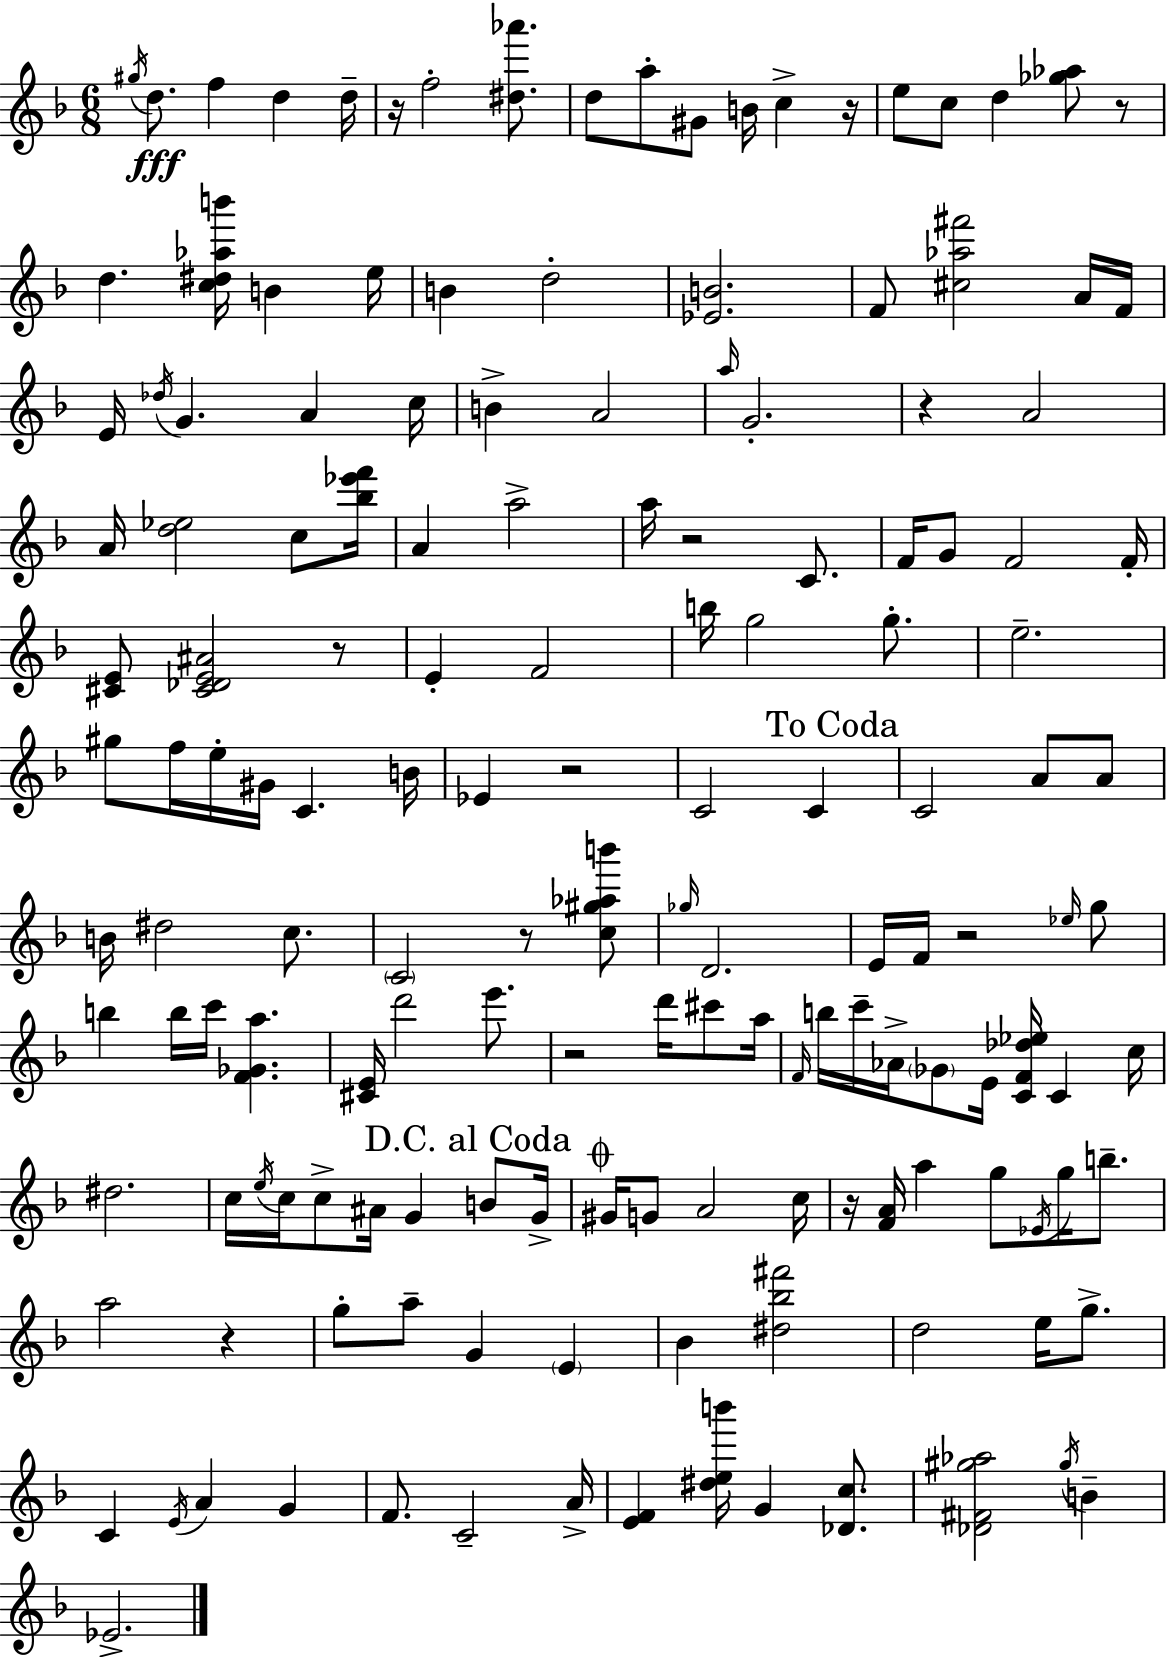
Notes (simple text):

{G#5/s} D5/e. F5/q D5/q D5/s R/s F5/h [D#5,Ab6]/e. D5/e A5/e G#4/e B4/s C5/q R/s E5/e C5/e D5/q [Gb5,Ab5]/e R/e D5/q. [C5,D#5,Ab5,B6]/s B4/q E5/s B4/q D5/h [Eb4,B4]/h. F4/e [C#5,Ab5,F#6]/h A4/s F4/s E4/s {Db5/s} G4/q. A4/q C5/s B4/q A4/h {A5/s} G4/h. R/q A4/h A4/s [D5,Eb5]/h C5/e [Bb5,Eb6,F6]/s A4/q A5/h A5/s R/h C4/e. F4/s G4/e F4/h F4/s [C#4,E4]/e [C#4,Db4,E4,A#4]/h R/e E4/q F4/h B5/s G5/h G5/e. E5/h. G#5/e F5/s E5/s G#4/s C4/q. B4/s Eb4/q R/h C4/h C4/q C4/h A4/e A4/e B4/s D#5/h C5/e. C4/h R/e [C5,G#5,Ab5,B6]/e {Gb5/s} D4/h. E4/s F4/s R/h {Eb5/s} G5/e B5/q B5/s C6/s [F4,Gb4,A5]/q. [C#4,E4]/s D6/h E6/e. R/h D6/s C#6/e A5/s {F4/s} B5/s C6/s Ab4/s Gb4/e E4/s [C4,F4,Db5,Eb5]/s C4/q C5/s D#5/h. C5/s {E5/s} C5/s C5/e A#4/s G4/q B4/e G4/s G#4/s G4/e A4/h C5/s R/s [F4,A4]/s A5/q G5/e {Eb4/s} G5/s B5/e. A5/h R/q G5/e A5/e G4/q E4/q Bb4/q [D#5,Bb5,F#6]/h D5/h E5/s G5/e. C4/q {E4/s} A4/q G4/q F4/e. C4/h A4/s [E4,F4]/q [D#5,E5,B6]/s G4/q [Db4,C5]/e. [Db4,F#4,G#5,Ab5]/h {G#5/s} B4/q Eb4/h.